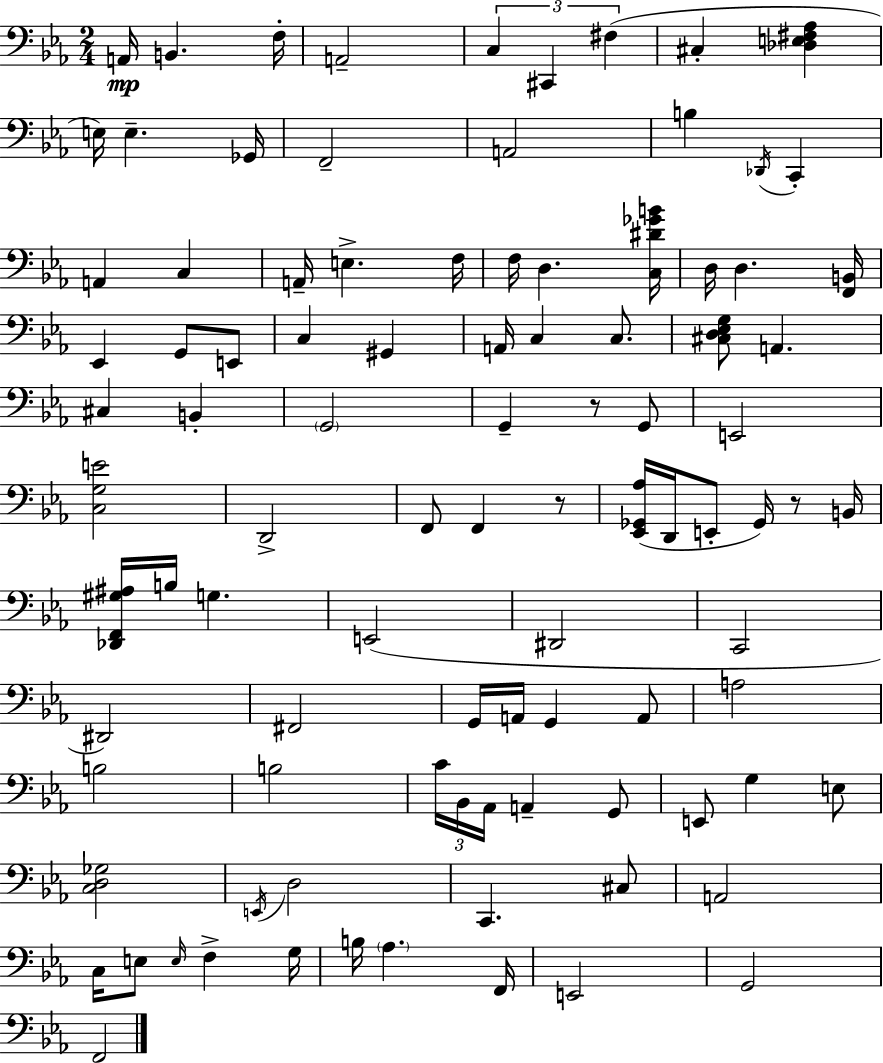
X:1
T:
M:2/4
L:1/8
K:Cm clef=bass
!mp!=A,,/2 =B,,3 .F,/2 | !tenuto!=A,,4 | (3C,2 ^C,,2 (^F,2 | .^C,2 [_D,=E,^F,A,]2 |
=E,/2) !tenuto!=E,3 _G,,/2 | !tenuto!F,,4 | =A,,4 | =B,2 {/_D,,/2} .C,,2 |
=A,,2 C,2 | !tenuto!=A,,/2 !accent!=E,3 F,/2 | F,/2 D,3 [C,^D_G=B]/2 | D,/2 D,3 [F,,=B,,]/2 |
E,,2 G,, =E,, | C,2 ^G,,2 | =A,,/2 C,2 C,3/2 | [^C,D,E,G,] =A,,3 |
^C,2 .=B,,2 | G,,4 | !tenuto!G,,2 z G,, | =E,,4 |
[C,G,=E]4 | !accent!D,,4 | F,, F,,2 z | ([E,,_G,,A,]/2 D,,/2 .=E,, _G,,/2) z =B,,/2 |
[_D,,F,,^G,^A,]/2 =B,/2 =G,3 | (=E,,4 | ^D,,4 | C,,4 |
^D,,4) | ^F,,4 | G,,/2 =A,,/2 G,,2 =A,, | =A,4 |
=B,4 | =B,4 | (3C/2 B,,/2 A,,/2 !tenuto!=A,,2 G,, | =E,, G,2 =E, |
[C,D,_G,]4 | {/=E,,/2} D,4 | C,,3 ^C, | =A,,4 |
C,/2 =E, {=E,/2} !accent!F,2 G,/2 | =B,/2 A,3 F,,/2 | =E,,4 | G,,4 |
F,,4 |]